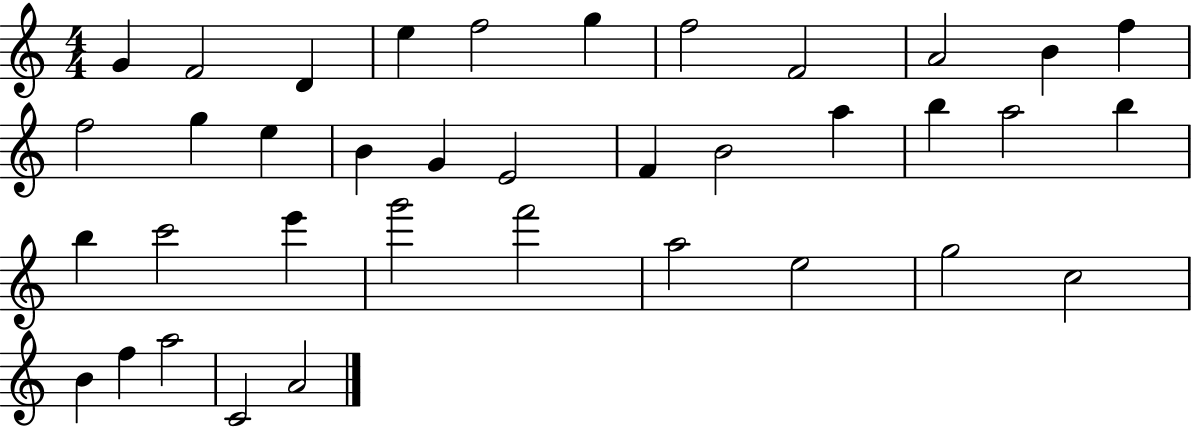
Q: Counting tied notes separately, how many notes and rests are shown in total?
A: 37